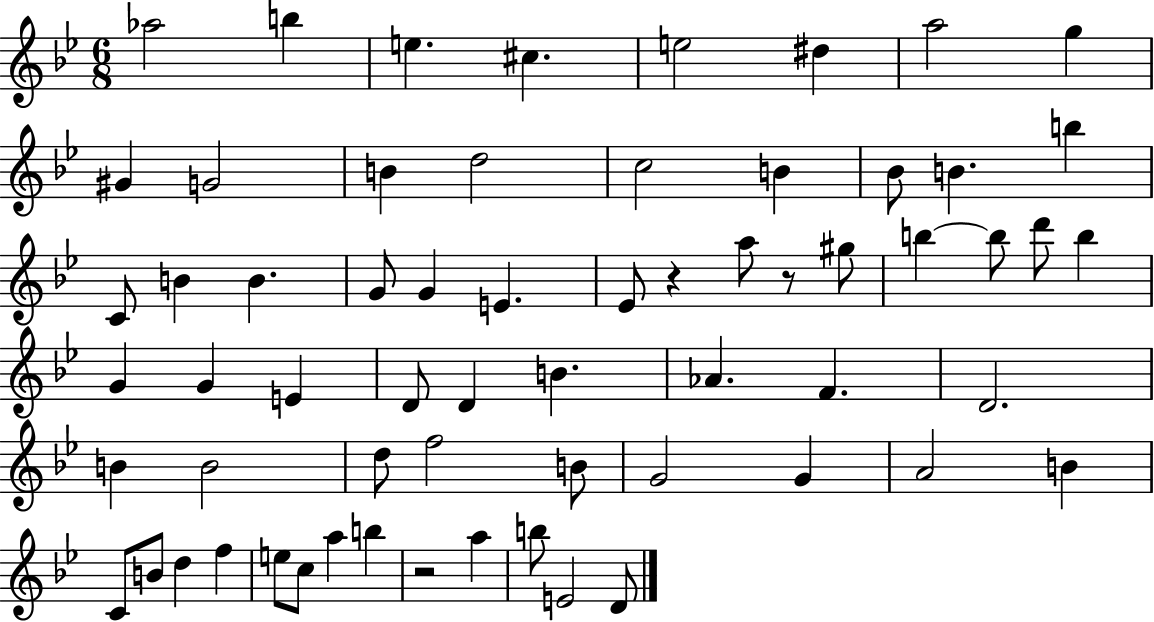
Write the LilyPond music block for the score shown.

{
  \clef treble
  \numericTimeSignature
  \time 6/8
  \key bes \major
  aes''2 b''4 | e''4. cis''4. | e''2 dis''4 | a''2 g''4 | \break gis'4 g'2 | b'4 d''2 | c''2 b'4 | bes'8 b'4. b''4 | \break c'8 b'4 b'4. | g'8 g'4 e'4. | ees'8 r4 a''8 r8 gis''8 | b''4~ b''8 d'''8 b''4 | \break g'4 g'4 e'4 | d'8 d'4 b'4. | aes'4. f'4. | d'2. | \break b'4 b'2 | d''8 f''2 b'8 | g'2 g'4 | a'2 b'4 | \break c'8 b'8 d''4 f''4 | e''8 c''8 a''4 b''4 | r2 a''4 | b''8 e'2 d'8 | \break \bar "|."
}